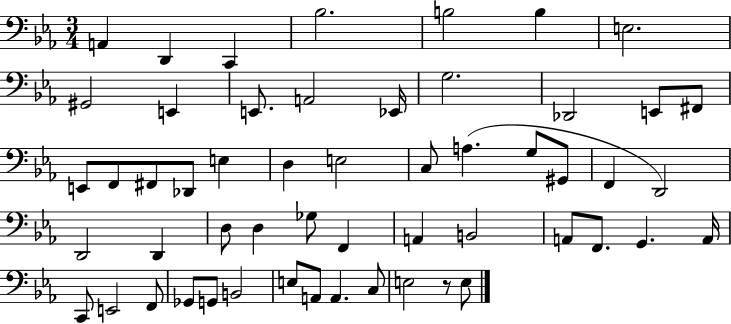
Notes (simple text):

A2/q D2/q C2/q Bb3/h. B3/h B3/q E3/h. G#2/h E2/q E2/e. A2/h Eb2/s G3/h. Db2/h E2/e F#2/e E2/e F2/e F#2/e Db2/e E3/q D3/q E3/h C3/e A3/q. G3/e G#2/e F2/q D2/h D2/h D2/q D3/e D3/q Gb3/e F2/q A2/q B2/h A2/e F2/e. G2/q. A2/s C2/e E2/h F2/e Gb2/e G2/e B2/h E3/e A2/e A2/q. C3/e E3/h R/e E3/e